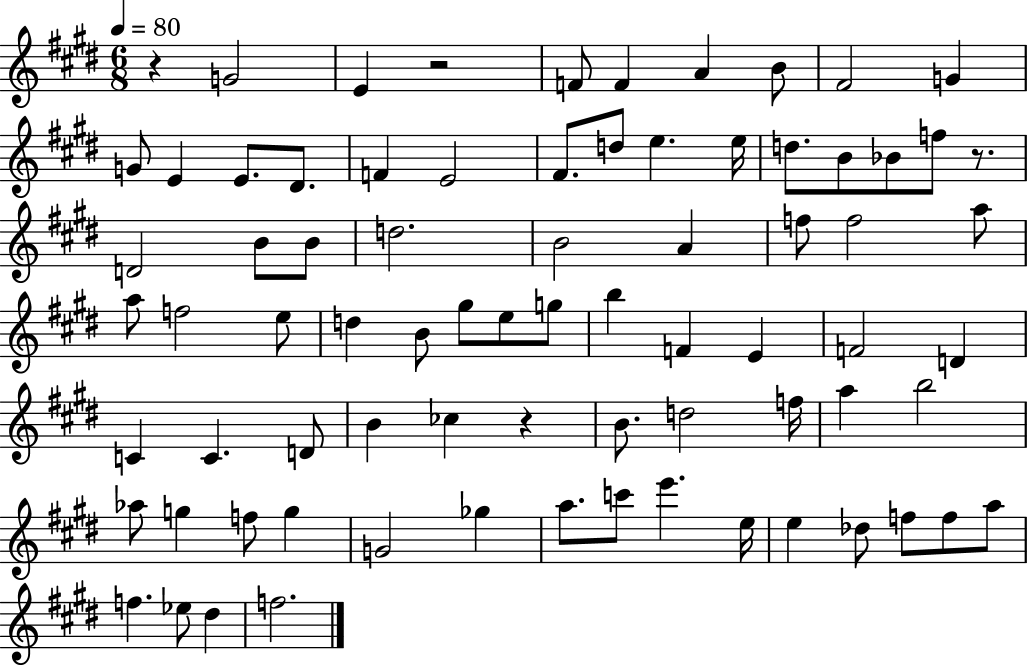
{
  \clef treble
  \numericTimeSignature
  \time 6/8
  \key e \major
  \tempo 4 = 80
  r4 g'2 | e'4 r2 | f'8 f'4 a'4 b'8 | fis'2 g'4 | \break g'8 e'4 e'8. dis'8. | f'4 e'2 | fis'8. d''8 e''4. e''16 | d''8. b'8 bes'8 f''8 r8. | \break d'2 b'8 b'8 | d''2. | b'2 a'4 | f''8 f''2 a''8 | \break a''8 f''2 e''8 | d''4 b'8 gis''8 e''8 g''8 | b''4 f'4 e'4 | f'2 d'4 | \break c'4 c'4. d'8 | b'4 ces''4 r4 | b'8. d''2 f''16 | a''4 b''2 | \break aes''8 g''4 f''8 g''4 | g'2 ges''4 | a''8. c'''8 e'''4. e''16 | e''4 des''8 f''8 f''8 a''8 | \break f''4. ees''8 dis''4 | f''2. | \bar "|."
}